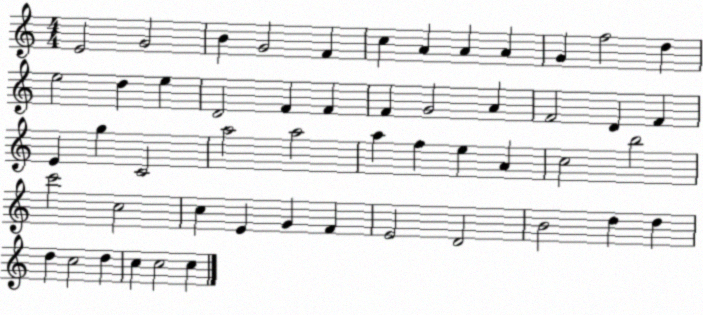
X:1
T:
M:4/4
L:1/8
K:C
E4 G4 | B2 G4 F2 | c2 A2 A2 A2 | G2 f4 d2 |
e4 d2 e2 | D4 F2 F2 | F2 G4 A2 | F4 D2 F2 |
E2 g2 C4 | a4 a4 | a2 f2 e2 A2 | c4 b4 |
c'4 c4 | c2 E2 G2 F2 | E4 D4 | B4 d2 d2 |
d2 c4 d2 | c2 c4 c2 |]